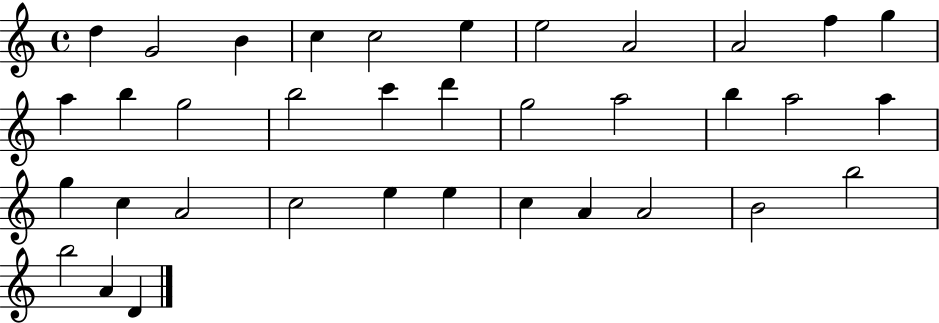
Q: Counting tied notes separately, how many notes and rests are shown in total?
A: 36